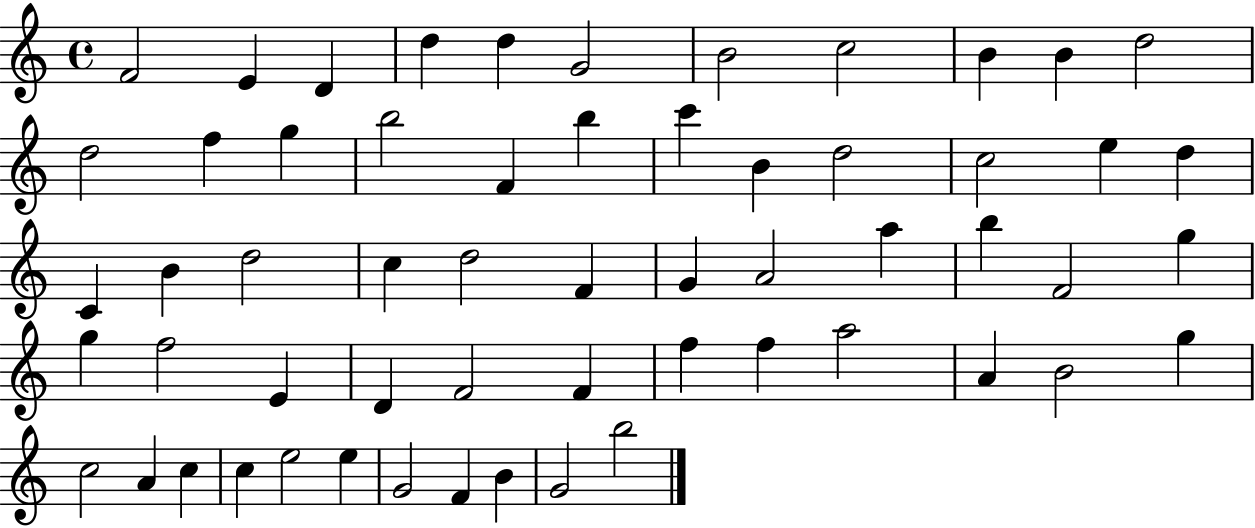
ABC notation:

X:1
T:
M:C
L:1/8
K:C
F4 E2 D2 | d2 d2 G4 | B4 c4 | B2 B2 d4 |
d4 f2 g2 | b4 F2 b2 | c'2 B2 d4 | c4 e2 d2 |
C2 B2 d4 | c2 d4 F2 | G2 A4 a2 | b2 F4 g2 |
g2 f4 E2 | D2 F4 F2 | f2 f2 a4 | A2 B4 g2 |
c4 A2 c2 | c2 e4 e2 | G4 F2 B2 | G4 b4 |]